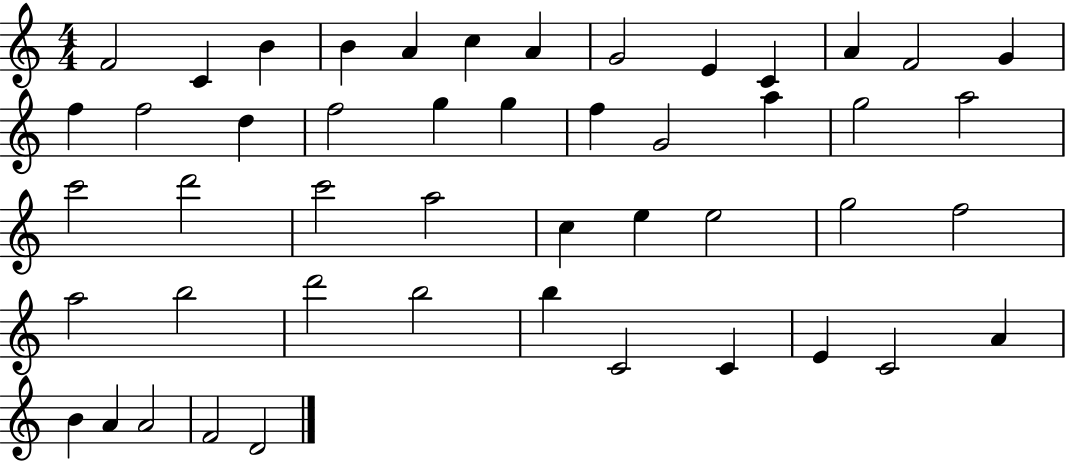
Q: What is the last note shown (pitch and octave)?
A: D4